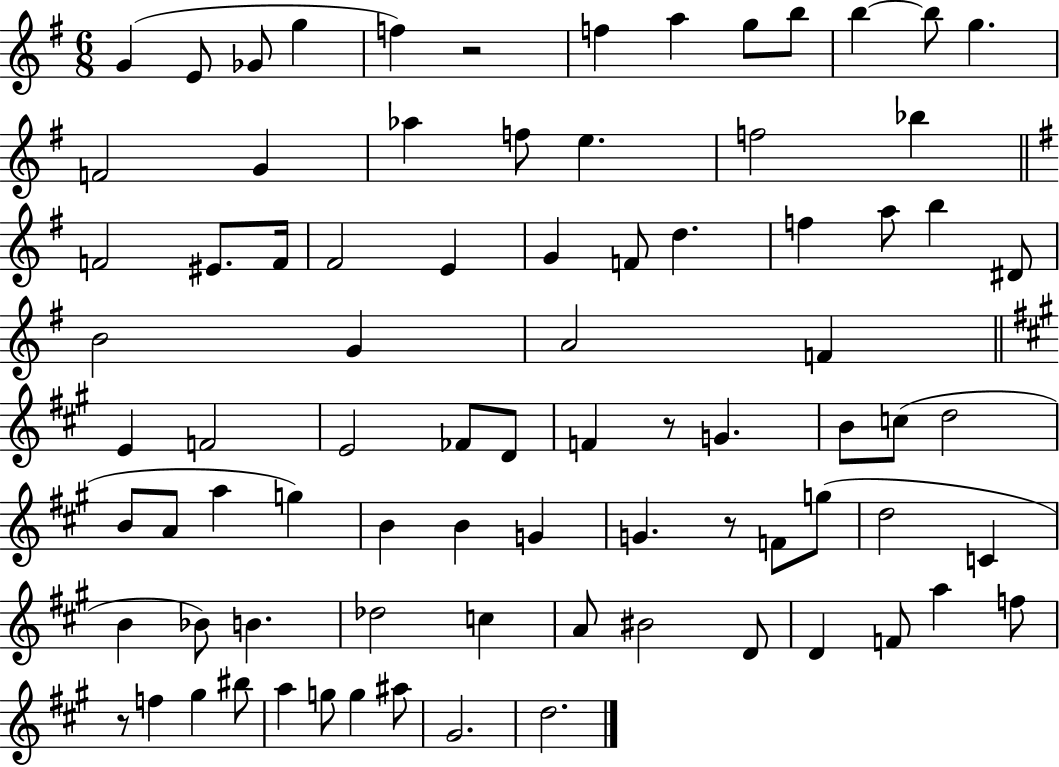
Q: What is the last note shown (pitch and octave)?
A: D5